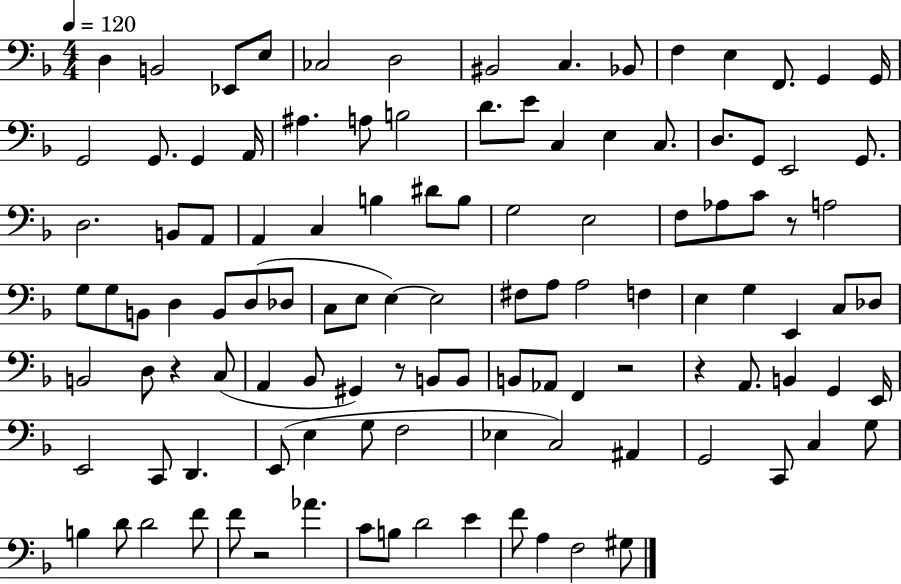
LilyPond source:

{
  \clef bass
  \numericTimeSignature
  \time 4/4
  \key f \major
  \tempo 4 = 120
  d4 b,2 ees,8 e8 | ces2 d2 | bis,2 c4. bes,8 | f4 e4 f,8. g,4 g,16 | \break g,2 g,8. g,4 a,16 | ais4. a8 b2 | d'8. e'8 c4 e4 c8. | d8. g,8 e,2 g,8. | \break d2. b,8 a,8 | a,4 c4 b4 dis'8 b8 | g2 e2 | f8 aes8 c'8 r8 a2 | \break g8 g8 b,8 d4 b,8 d8( des8 | c8 e8 e4~) e2 | fis8 a8 a2 f4 | e4 g4 e,4 c8 des8 | \break b,2 d8 r4 c8( | a,4 bes,8 gis,4) r8 b,8 b,8 | b,8 aes,8 f,4 r2 | r4 a,8. b,4 g,4 e,16 | \break e,2 c,8 d,4. | e,8( e4 g8 f2 | ees4 c2) ais,4 | g,2 c,8 c4 g8 | \break b4 d'8 d'2 f'8 | f'8 r2 aes'4. | c'8 b8 d'2 e'4 | f'8 a4 f2 gis8 | \break \bar "|."
}